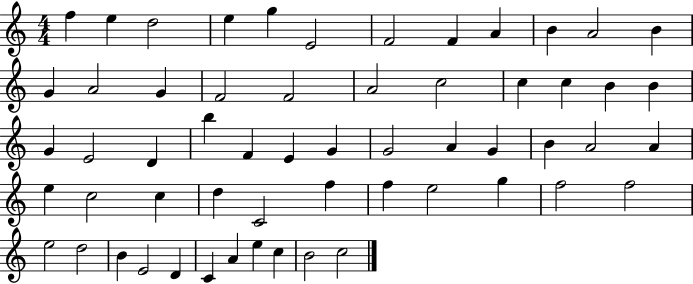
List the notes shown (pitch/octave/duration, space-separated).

F5/q E5/q D5/h E5/q G5/q E4/h F4/h F4/q A4/q B4/q A4/h B4/q G4/q A4/h G4/q F4/h F4/h A4/h C5/h C5/q C5/q B4/q B4/q G4/q E4/h D4/q B5/q F4/q E4/q G4/q G4/h A4/q G4/q B4/q A4/h A4/q E5/q C5/h C5/q D5/q C4/h F5/q F5/q E5/h G5/q F5/h F5/h E5/h D5/h B4/q E4/h D4/q C4/q A4/q E5/q C5/q B4/h C5/h